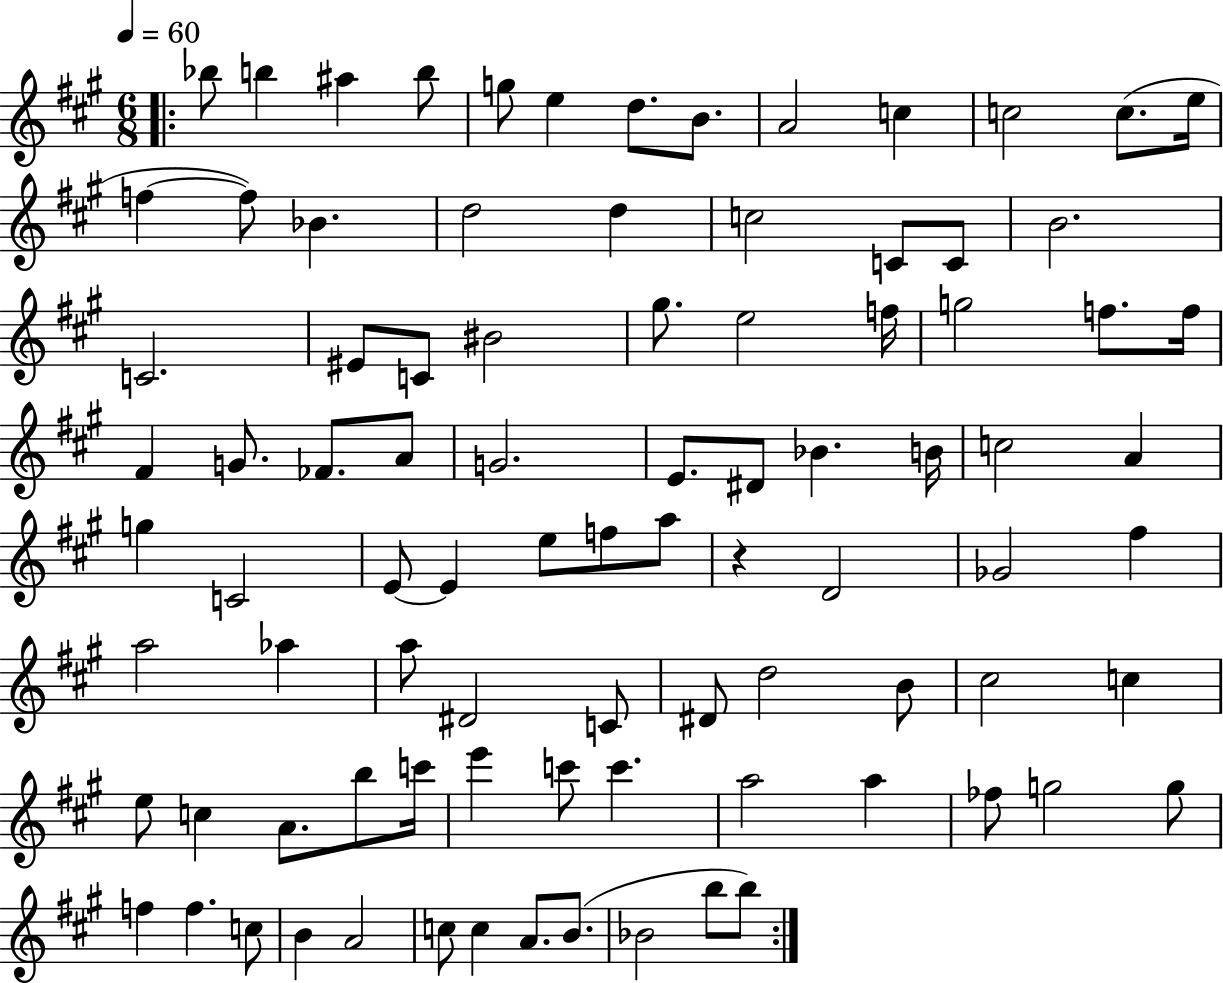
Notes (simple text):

Bb5/e B5/q A#5/q B5/e G5/e E5/q D5/e. B4/e. A4/h C5/q C5/h C5/e. E5/s F5/q F5/e Bb4/q. D5/h D5/q C5/h C4/e C4/e B4/h. C4/h. E#4/e C4/e B#4/h G#5/e. E5/h F5/s G5/h F5/e. F5/s F#4/q G4/e. Fb4/e. A4/e G4/h. E4/e. D#4/e Bb4/q. B4/s C5/h A4/q G5/q C4/h E4/e E4/q E5/e F5/e A5/e R/q D4/h Gb4/h F#5/q A5/h Ab5/q A5/e D#4/h C4/e D#4/e D5/h B4/e C#5/h C5/q E5/e C5/q A4/e. B5/e C6/s E6/q C6/e C6/q. A5/h A5/q Fb5/e G5/h G5/e F5/q F5/q. C5/e B4/q A4/h C5/e C5/q A4/e. B4/e. Bb4/h B5/e B5/e